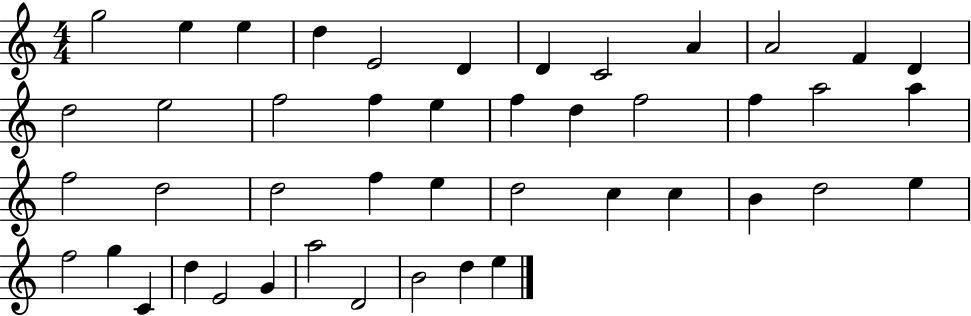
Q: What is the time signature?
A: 4/4